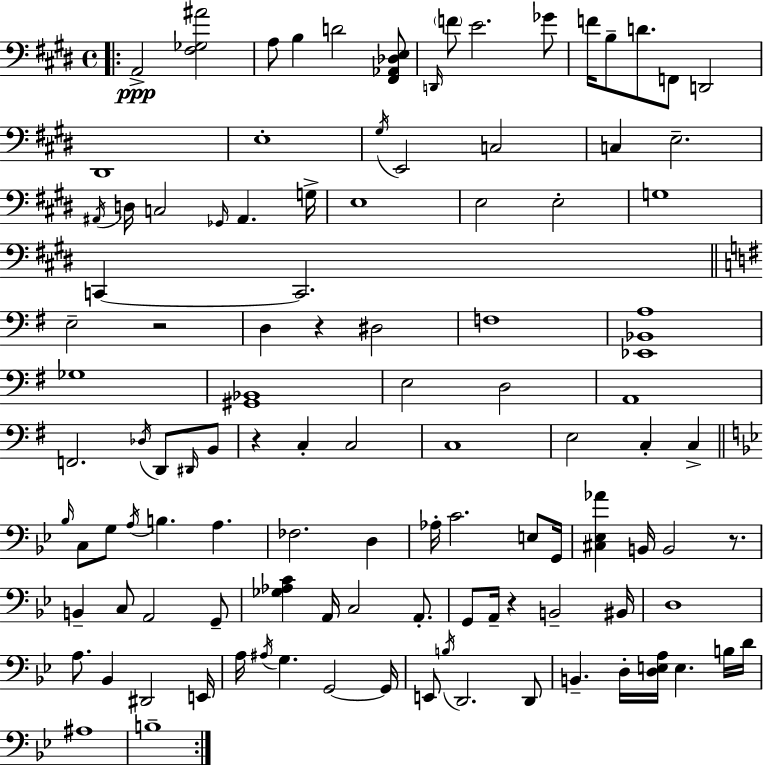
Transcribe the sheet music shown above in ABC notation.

X:1
T:
M:C
L:1/8
K:E clef=bass
|: !ppp!!accent!A,,4 [F,_G,^A]4 | A, B,2 =D4 [F,,_A,,_D,E,] | {=D,,/2} =F E6 _G | =F/2 !tenuto!B, =D3/2 =F,, =D,,4 |
D,,8 | .E,8 | {/G,/2} E,,4 =C,4 | =C,2 !tenuto!E,6 |
{/^A,,/2} =D,/2 =C,4 {_G,,/2} ^A,,3 !accent!=G,/2 | E,8 | E,4 .E,4 | =G,8 |
=C,,2- =C,,6 ||
K:G clef=bass
!tenuto!E,4 z4 | D,2 z2 ^D,4 | =F,8 | [_E,,_B,,A,]8 |
_G,8 | [^G,,_B,,]8 | E,4 D,4 | A,,8 |
=F,,6 {/_D,/2} =D,, {^D,,/2} B,, | z2 .C,2 C,4 | C,8 | E,4 .C,2 !accent!C,2 ||
K:Gm clef=bass
{B,/2} C, G, {/A,/2} =B,3 A,3 | _F,6 D,2 | ._A,/2 C6 =E, G,,/2 | [^C,E,_A]2 =B,,/2 =B,,4 z3/2 |
!tenuto!=B,,2 C, A,,4 !tenuto!G,, | [_G,_A,C]2 =A,,/2 C,4 .=A,,3/2 | G,, !tenuto!A,,/2 z2 !tenuto!=B,,4 ^B,,/2 | D,8 |
A,3/2 B,,2 ^D,,4 =E,,/2 | A,/2 {/^A,/2} G,3 G,,4- G,,/2 | =E,, {/=B,/2} D,,6 D,, | !tenuto!=B,,3 .D,/2 [D,=E,A,]/2 =E,3 =B,/2 D/2 |
^A,8 | !tenuto!=B,8 :|